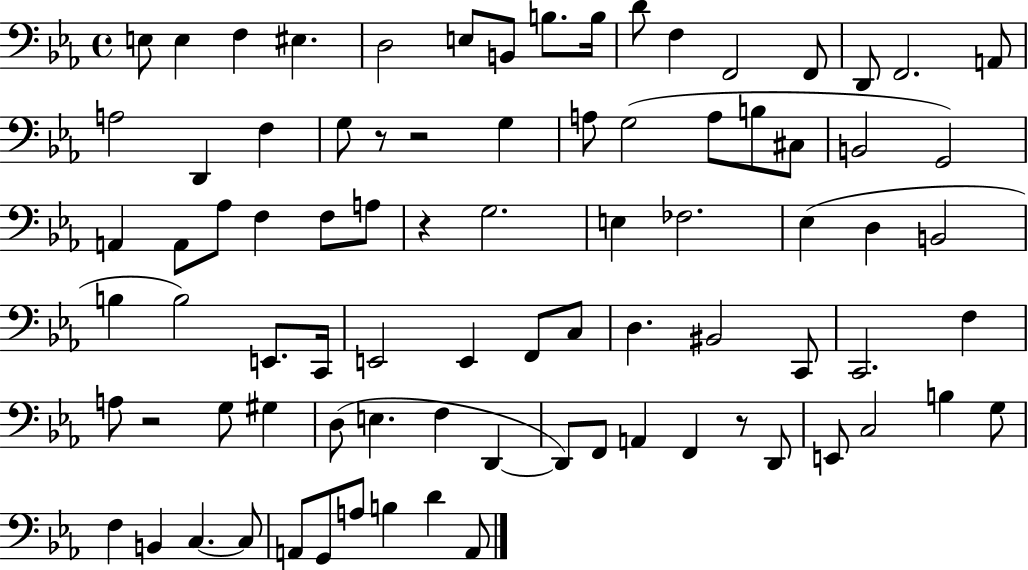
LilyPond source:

{
  \clef bass
  \time 4/4
  \defaultTimeSignature
  \key ees \major
  e8 e4 f4 eis4. | d2 e8 b,8 b8. b16 | d'8 f4 f,2 f,8 | d,8 f,2. a,8 | \break a2 d,4 f4 | g8 r8 r2 g4 | a8 g2( a8 b8 cis8 | b,2 g,2) | \break a,4 a,8 aes8 f4 f8 a8 | r4 g2. | e4 fes2. | ees4( d4 b,2 | \break b4 b2) e,8. c,16 | e,2 e,4 f,8 c8 | d4. bis,2 c,8 | c,2. f4 | \break a8 r2 g8 gis4 | d8( e4. f4 d,4~ | d,8) f,8 a,4 f,4 r8 d,8 | e,8 c2 b4 g8 | \break f4 b,4 c4.~ c8 | a,8 g,8 a8 b4 d'4 a,8 | \bar "|."
}